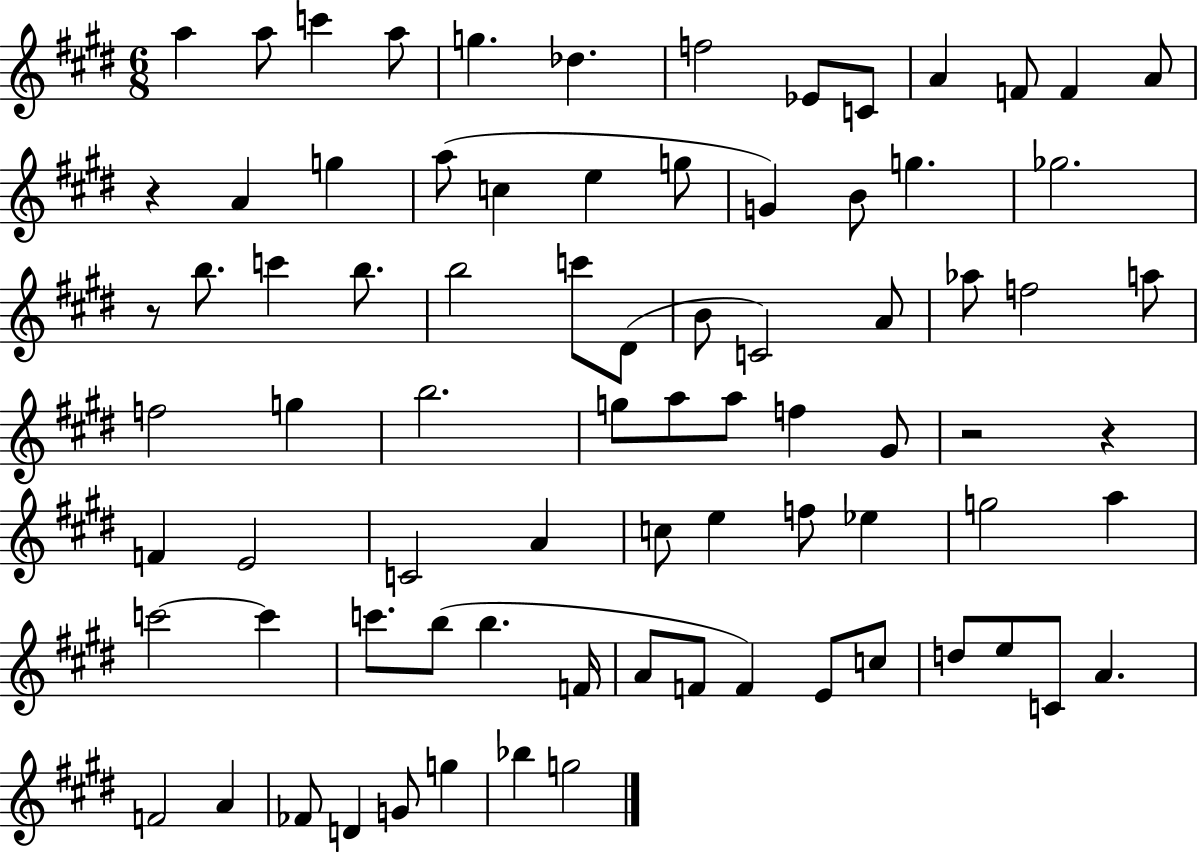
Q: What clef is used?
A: treble